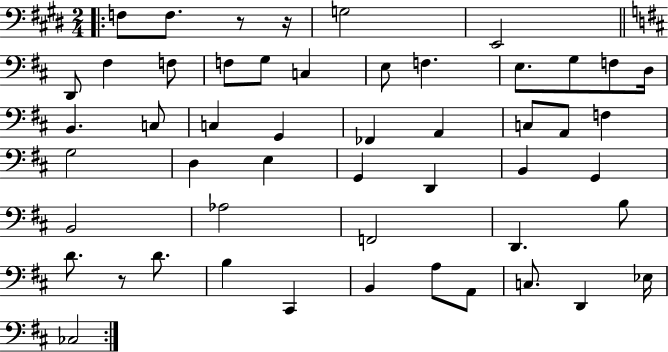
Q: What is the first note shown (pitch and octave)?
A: F3